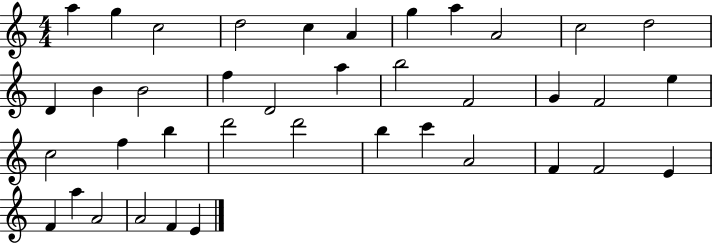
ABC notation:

X:1
T:
M:4/4
L:1/8
K:C
a2 g2 c4 | d4 c2 A2 | g2 a2 A4 | c4 d4 |
D2 B2 B4 | f2 D4 a2 | b4 F4 | G2 F4 e2 |
c4 f2 b2 | d'4 d'4 | b2 c'2 A4 | F2 F4 E2 |
F2 a2 A4 | A4 F2 E2 |]